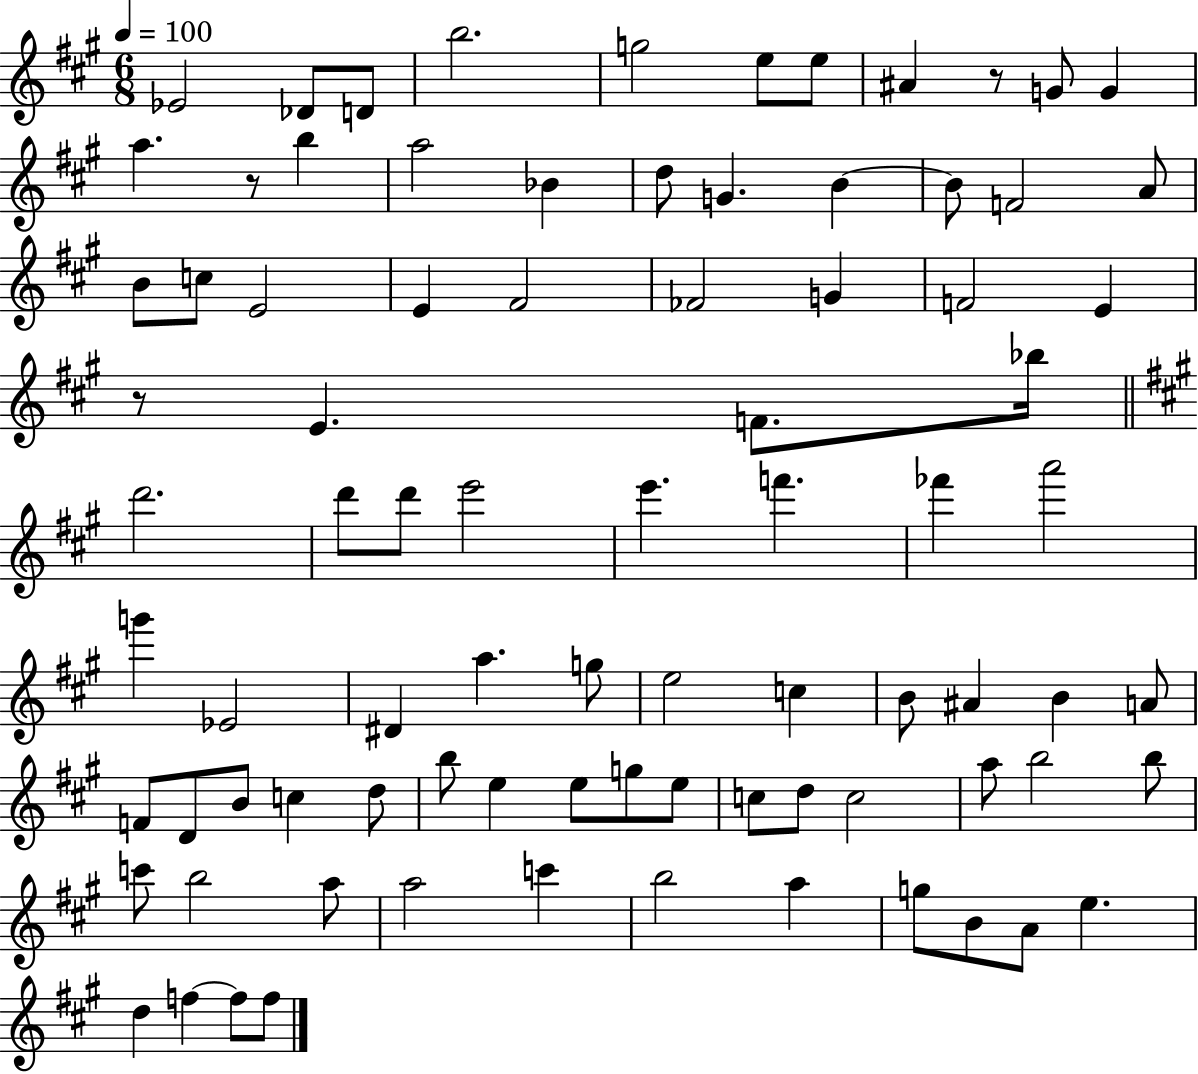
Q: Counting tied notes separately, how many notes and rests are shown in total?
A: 85